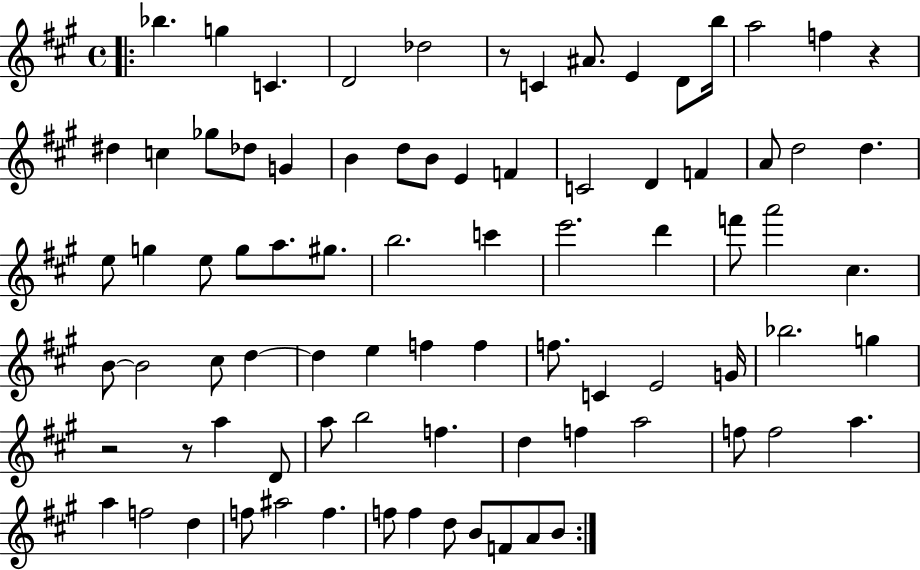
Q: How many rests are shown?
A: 4